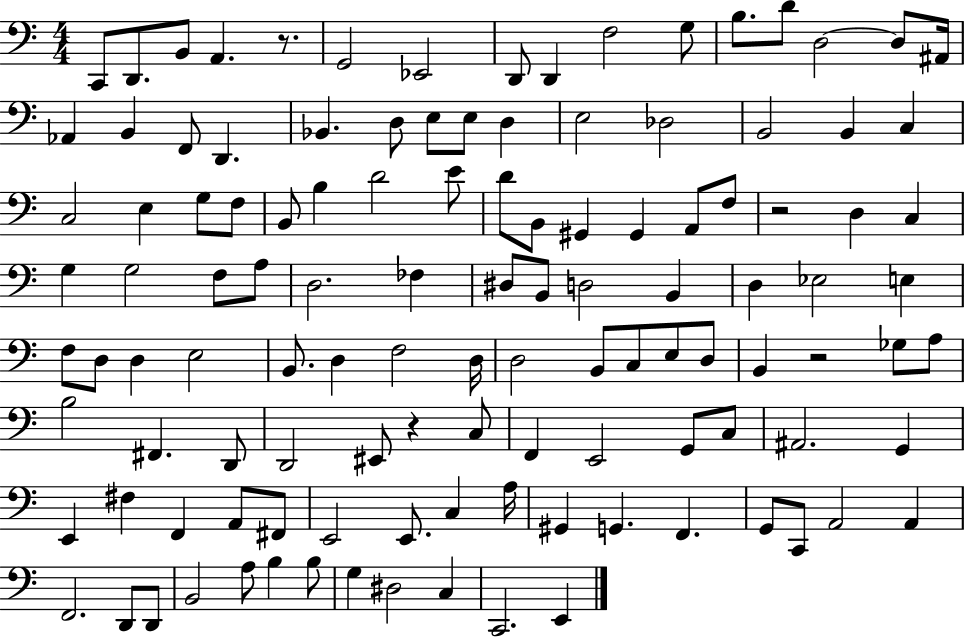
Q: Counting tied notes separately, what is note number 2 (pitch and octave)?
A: D2